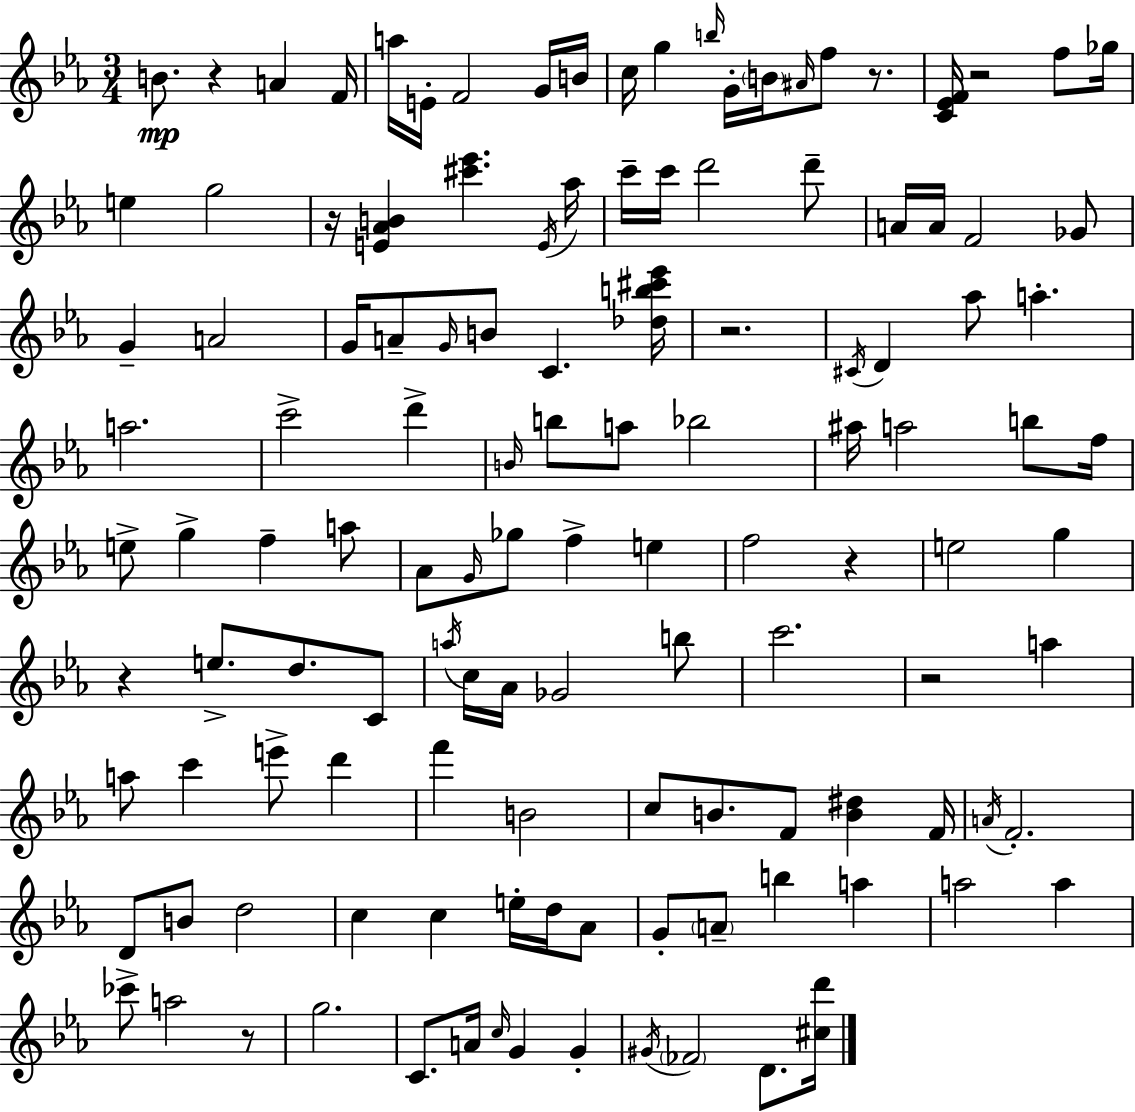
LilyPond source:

{
  \clef treble
  \numericTimeSignature
  \time 3/4
  \key c \minor
  b'8.\mp r4 a'4 f'16 | a''16 e'16-. f'2 g'16 b'16 | c''16 g''4 \grace { b''16 } g'16-. \parenthesize b'16 \grace { ais'16 } f''8 r8. | <c' ees' f'>16 r2 f''8 ges''16 | \break e''4 g''2 | r16 <e' aes' b'>4 <cis''' ees'''>4. \acciaccatura { e'16 } aes''16 | c'''16-- c'''16 d'''2 d'''8-- | a'16 a'16 f'2 ges'8 | \break g'4-- a'2 | g'16 a'8-- \grace { g'16 } b'8 c'4. <des'' b'' cis''' ees'''>16 | r2. | \acciaccatura { cis'16 } d'4 aes''8 a''4.-. | \break a''2. | c'''2-> d'''4-> | \grace { b'16 } b''8 a''8 bes''2 | ais''16 a''2 b''8 f''16 | \break e''8-> g''4-> f''4-- a''8 | aes'8 \grace { g'16 } ges''8 f''4-> e''4 | f''2 r4 | e''2 g''4 | \break r4 e''8.-> d''8. c'8 | \acciaccatura { a''16 } c''16 aes'16 ges'2 b''8 | c'''2. | r2 a''4 | \break a''8 c'''4 e'''8-> d'''4 | f'''4 b'2 | c''8 b'8. f'8 <b' dis''>4 f'16 | \acciaccatura { a'16 } f'2.-. | \break d'8 b'8 d''2 | c''4 c''4 e''16-. d''16 aes'8 | g'8-. \parenthesize a'8-- b''4 a''4 | a''2 a''4 | \break ces'''8-> a''2 r8 | g''2. | c'8. a'16 \grace { c''16 } g'4 g'4-. | \acciaccatura { gis'16 } \parenthesize fes'2 d'8. <cis'' d'''>16 | \break \bar "|."
}